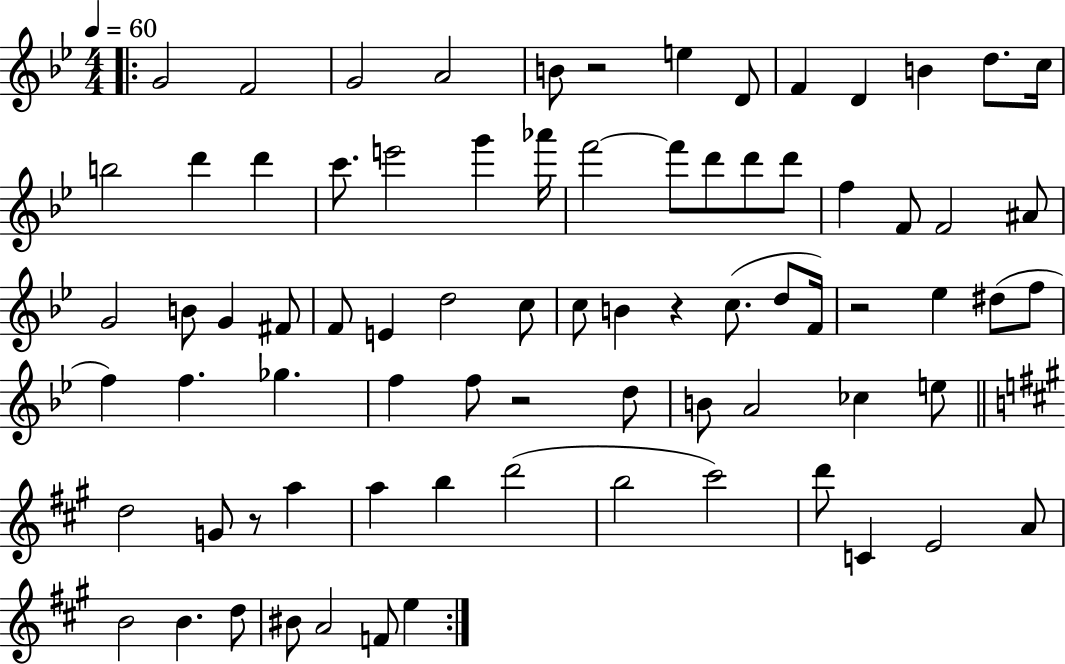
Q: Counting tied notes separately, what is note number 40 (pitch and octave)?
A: D5